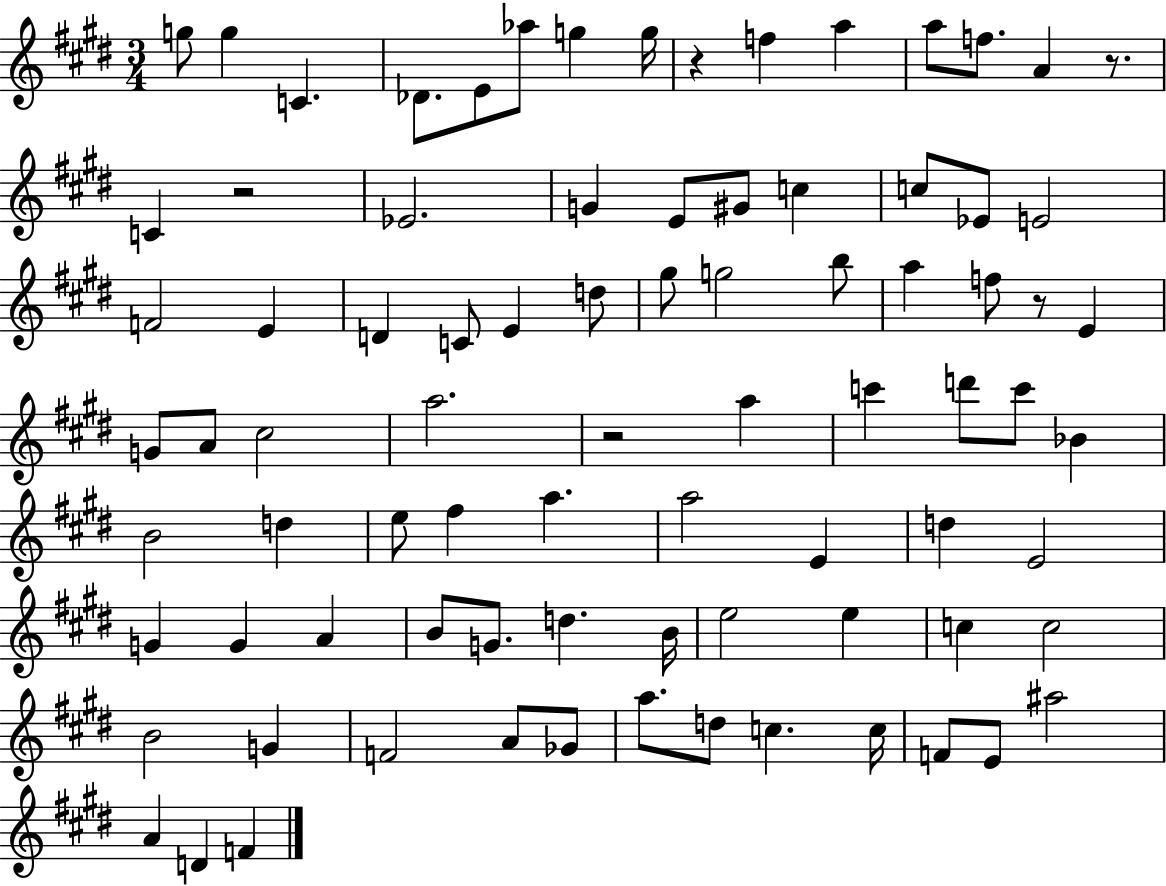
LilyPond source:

{
  \clef treble
  \numericTimeSignature
  \time 3/4
  \key e \major
  g''8 g''4 c'4. | des'8. e'8 aes''8 g''4 g''16 | r4 f''4 a''4 | a''8 f''8. a'4 r8. | \break c'4 r2 | ees'2. | g'4 e'8 gis'8 c''4 | c''8 ees'8 e'2 | \break f'2 e'4 | d'4 c'8 e'4 d''8 | gis''8 g''2 b''8 | a''4 f''8 r8 e'4 | \break g'8 a'8 cis''2 | a''2. | r2 a''4 | c'''4 d'''8 c'''8 bes'4 | \break b'2 d''4 | e''8 fis''4 a''4. | a''2 e'4 | d''4 e'2 | \break g'4 g'4 a'4 | b'8 g'8. d''4. b'16 | e''2 e''4 | c''4 c''2 | \break b'2 g'4 | f'2 a'8 ges'8 | a''8. d''8 c''4. c''16 | f'8 e'8 ais''2 | \break a'4 d'4 f'4 | \bar "|."
}